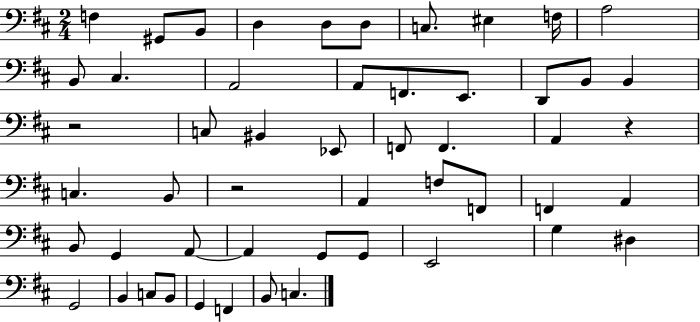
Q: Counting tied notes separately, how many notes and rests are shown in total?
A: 52